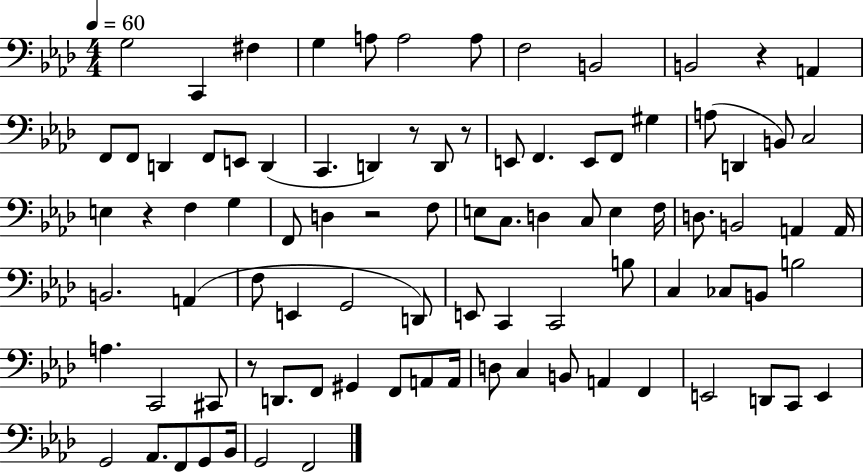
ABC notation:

X:1
T:
M:4/4
L:1/8
Q:1/4=60
K:Ab clef=bass
G,4 C,,2 ^F,2 | G,2 =A, =A,4 =A, | F,4 =B,,4 | =B,,4 z2 =A,,2 |
F,, F,, =D,,2 F,, =E,, (=D,,2 | C,,3 =D,,2) z =D,, z | =E,, F,,3 =E,, F,, ^G,2 | (=A, =D,,2 =B,,) C,4 |
=E,2 z2 F,2 G,2 | F,, =D,2 z4 F, | =E, C,3/2 =D,2 C, =E,2 F,/2 | =D,3/2 =B,,4 =A,,2 =A,,/2 |
=B,,6 (=A,,2 | F, =E,,2 G,,4 =D,,) | =E,, C,,2 C,,4 =B, | C,2 _C, =B,, =B,4 |
=A,3 C,,4 ^C,, | z =D,,3/2 F,, ^G,,2 F,, =A,, =A,,/2 | =D, C,2 =B,, =A,,2 F,,2 | =E,,4 =D,, C,, =E,,2 |
G,,4 A,,3/2 F,, G,, B,,/2 | G,,4 F,,4 |]